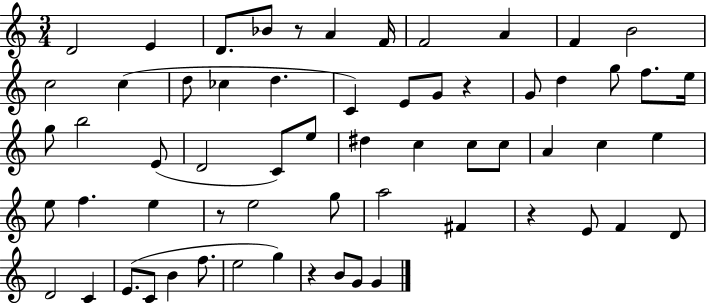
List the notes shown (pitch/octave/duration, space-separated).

D4/h E4/q D4/e. Bb4/e R/e A4/q F4/s F4/h A4/q F4/q B4/h C5/h C5/q D5/e Cb5/q D5/q. C4/q E4/e G4/e R/q G4/e D5/q G5/e F5/e. E5/s G5/e B5/h E4/e D4/h C4/e E5/e D#5/q C5/q C5/e C5/e A4/q C5/q E5/q E5/e F5/q. E5/q R/e E5/h G5/e A5/h F#4/q R/q E4/e F4/q D4/e D4/h C4/q E4/e. C4/e B4/q F5/e. E5/h G5/q R/q B4/e G4/e G4/q